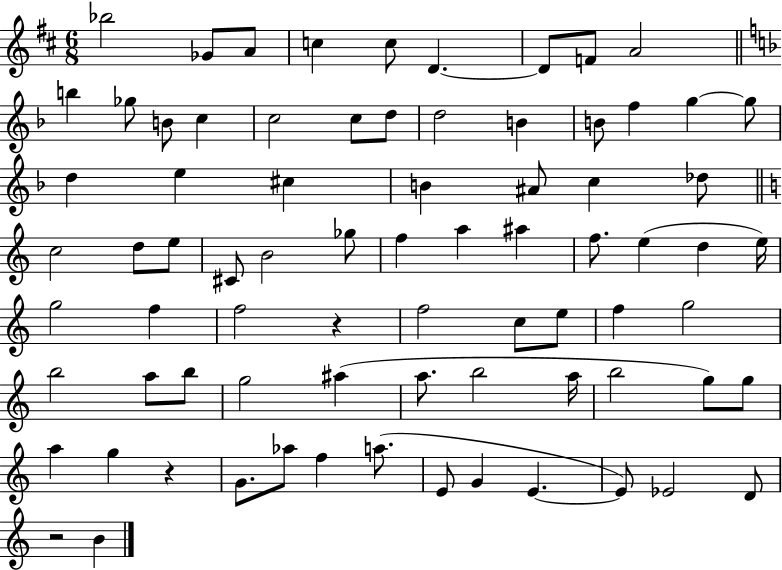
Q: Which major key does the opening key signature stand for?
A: D major